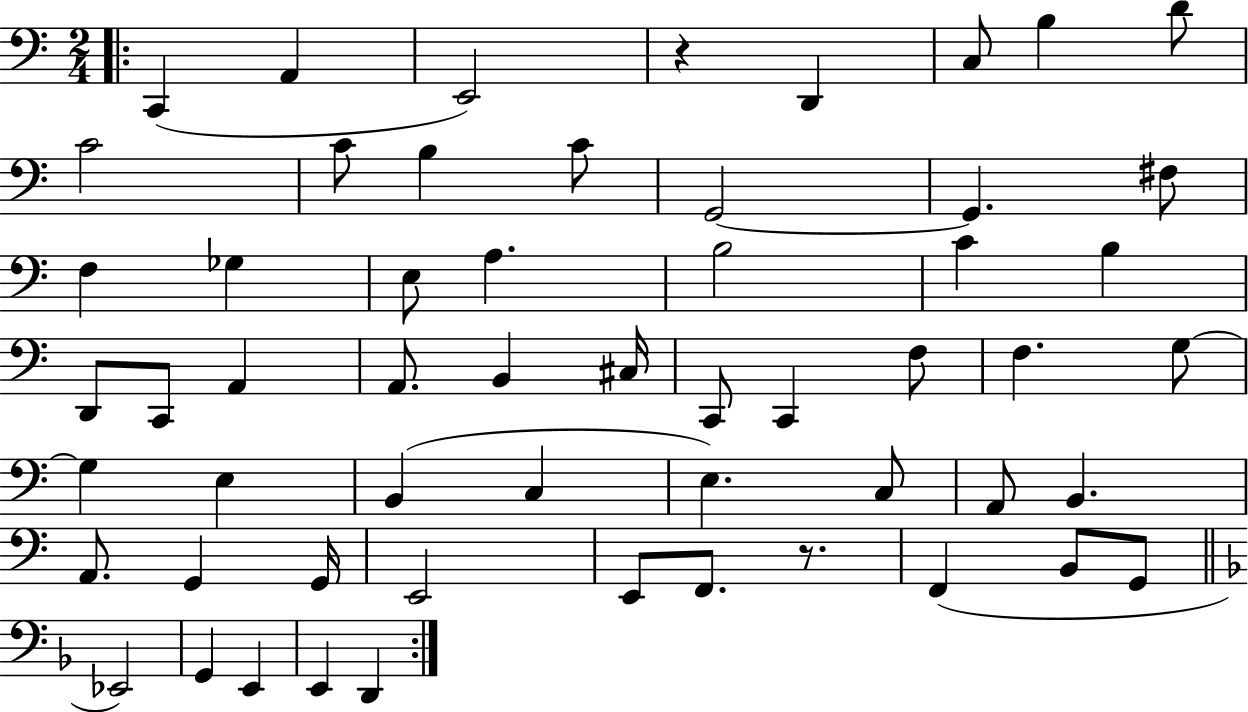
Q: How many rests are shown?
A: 2